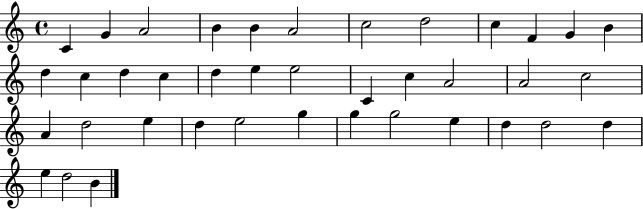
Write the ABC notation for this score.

X:1
T:
M:C
L:1/8
K:C
C2 G2 A4 | B2 B2 A4 | c4 d4 | c2 F2 G2 B2 |
d2 c2 d2 c2 | d2 e2 e4 | C2 c2 A4 | A4 c4 |
A2 d4 e2 | d2 e4 g2 | g2 g4 e2 | d2 d4 d2 |
e2 d4 B2 |]